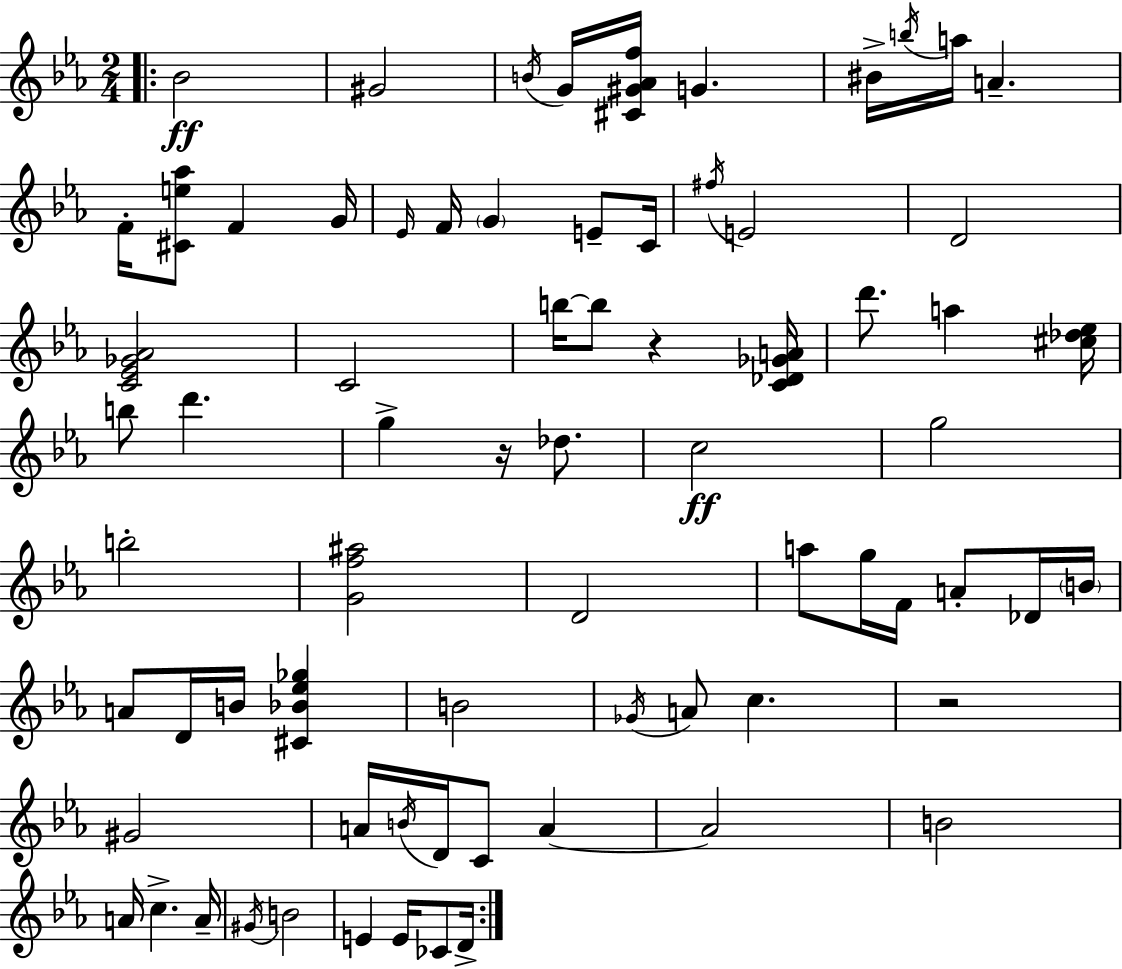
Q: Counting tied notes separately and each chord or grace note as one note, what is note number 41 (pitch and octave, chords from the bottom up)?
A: G5